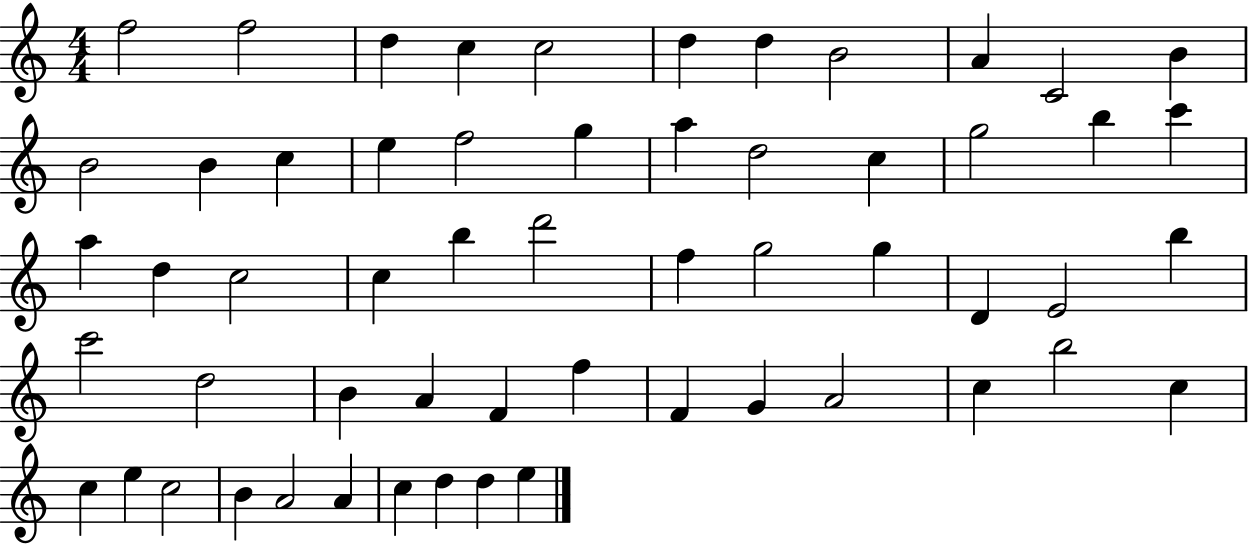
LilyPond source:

{
  \clef treble
  \numericTimeSignature
  \time 4/4
  \key c \major
  f''2 f''2 | d''4 c''4 c''2 | d''4 d''4 b'2 | a'4 c'2 b'4 | \break b'2 b'4 c''4 | e''4 f''2 g''4 | a''4 d''2 c''4 | g''2 b''4 c'''4 | \break a''4 d''4 c''2 | c''4 b''4 d'''2 | f''4 g''2 g''4 | d'4 e'2 b''4 | \break c'''2 d''2 | b'4 a'4 f'4 f''4 | f'4 g'4 a'2 | c''4 b''2 c''4 | \break c''4 e''4 c''2 | b'4 a'2 a'4 | c''4 d''4 d''4 e''4 | \bar "|."
}